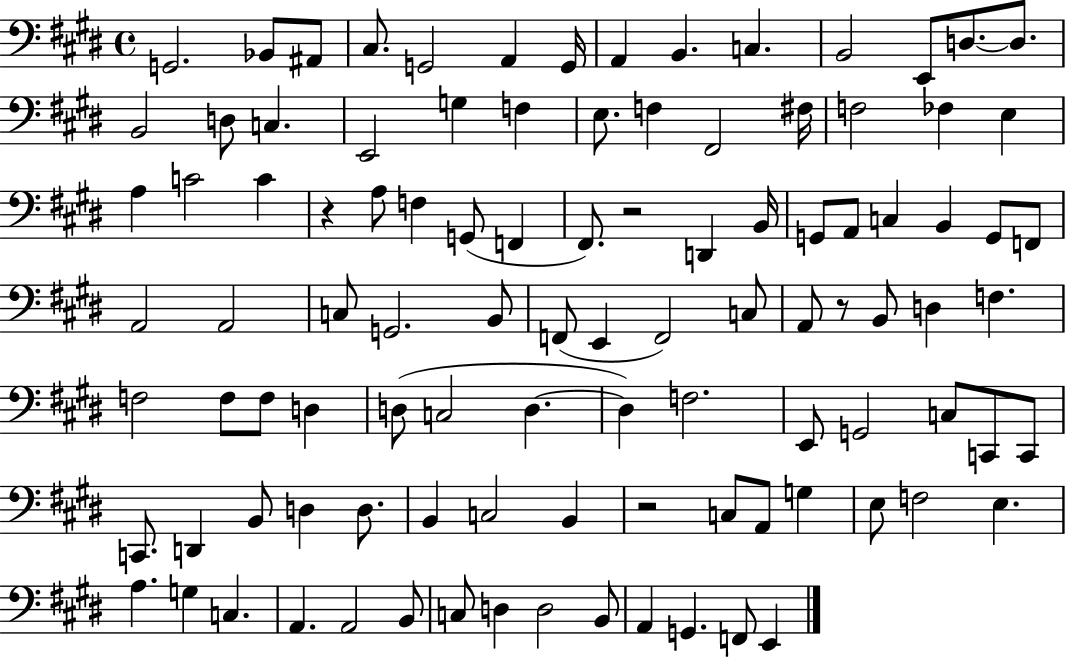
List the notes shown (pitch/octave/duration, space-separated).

G2/h. Bb2/e A#2/e C#3/e. G2/h A2/q G2/s A2/q B2/q. C3/q. B2/h E2/e D3/e. D3/e. B2/h D3/e C3/q. E2/h G3/q F3/q E3/e. F3/q F#2/h F#3/s F3/h Fb3/q E3/q A3/q C4/h C4/q R/q A3/e F3/q G2/e F2/q F#2/e. R/h D2/q B2/s G2/e A2/e C3/q B2/q G2/e F2/e A2/h A2/h C3/e G2/h. B2/e F2/e E2/q F2/h C3/e A2/e R/e B2/e D3/q F3/q. F3/h F3/e F3/e D3/q D3/e C3/h D3/q. D3/q F3/h. E2/e G2/h C3/e C2/e C2/e C2/e. D2/q B2/e D3/q D3/e. B2/q C3/h B2/q R/h C3/e A2/e G3/q E3/e F3/h E3/q. A3/q. G3/q C3/q. A2/q. A2/h B2/e C3/e D3/q D3/h B2/e A2/q G2/q. F2/e E2/q